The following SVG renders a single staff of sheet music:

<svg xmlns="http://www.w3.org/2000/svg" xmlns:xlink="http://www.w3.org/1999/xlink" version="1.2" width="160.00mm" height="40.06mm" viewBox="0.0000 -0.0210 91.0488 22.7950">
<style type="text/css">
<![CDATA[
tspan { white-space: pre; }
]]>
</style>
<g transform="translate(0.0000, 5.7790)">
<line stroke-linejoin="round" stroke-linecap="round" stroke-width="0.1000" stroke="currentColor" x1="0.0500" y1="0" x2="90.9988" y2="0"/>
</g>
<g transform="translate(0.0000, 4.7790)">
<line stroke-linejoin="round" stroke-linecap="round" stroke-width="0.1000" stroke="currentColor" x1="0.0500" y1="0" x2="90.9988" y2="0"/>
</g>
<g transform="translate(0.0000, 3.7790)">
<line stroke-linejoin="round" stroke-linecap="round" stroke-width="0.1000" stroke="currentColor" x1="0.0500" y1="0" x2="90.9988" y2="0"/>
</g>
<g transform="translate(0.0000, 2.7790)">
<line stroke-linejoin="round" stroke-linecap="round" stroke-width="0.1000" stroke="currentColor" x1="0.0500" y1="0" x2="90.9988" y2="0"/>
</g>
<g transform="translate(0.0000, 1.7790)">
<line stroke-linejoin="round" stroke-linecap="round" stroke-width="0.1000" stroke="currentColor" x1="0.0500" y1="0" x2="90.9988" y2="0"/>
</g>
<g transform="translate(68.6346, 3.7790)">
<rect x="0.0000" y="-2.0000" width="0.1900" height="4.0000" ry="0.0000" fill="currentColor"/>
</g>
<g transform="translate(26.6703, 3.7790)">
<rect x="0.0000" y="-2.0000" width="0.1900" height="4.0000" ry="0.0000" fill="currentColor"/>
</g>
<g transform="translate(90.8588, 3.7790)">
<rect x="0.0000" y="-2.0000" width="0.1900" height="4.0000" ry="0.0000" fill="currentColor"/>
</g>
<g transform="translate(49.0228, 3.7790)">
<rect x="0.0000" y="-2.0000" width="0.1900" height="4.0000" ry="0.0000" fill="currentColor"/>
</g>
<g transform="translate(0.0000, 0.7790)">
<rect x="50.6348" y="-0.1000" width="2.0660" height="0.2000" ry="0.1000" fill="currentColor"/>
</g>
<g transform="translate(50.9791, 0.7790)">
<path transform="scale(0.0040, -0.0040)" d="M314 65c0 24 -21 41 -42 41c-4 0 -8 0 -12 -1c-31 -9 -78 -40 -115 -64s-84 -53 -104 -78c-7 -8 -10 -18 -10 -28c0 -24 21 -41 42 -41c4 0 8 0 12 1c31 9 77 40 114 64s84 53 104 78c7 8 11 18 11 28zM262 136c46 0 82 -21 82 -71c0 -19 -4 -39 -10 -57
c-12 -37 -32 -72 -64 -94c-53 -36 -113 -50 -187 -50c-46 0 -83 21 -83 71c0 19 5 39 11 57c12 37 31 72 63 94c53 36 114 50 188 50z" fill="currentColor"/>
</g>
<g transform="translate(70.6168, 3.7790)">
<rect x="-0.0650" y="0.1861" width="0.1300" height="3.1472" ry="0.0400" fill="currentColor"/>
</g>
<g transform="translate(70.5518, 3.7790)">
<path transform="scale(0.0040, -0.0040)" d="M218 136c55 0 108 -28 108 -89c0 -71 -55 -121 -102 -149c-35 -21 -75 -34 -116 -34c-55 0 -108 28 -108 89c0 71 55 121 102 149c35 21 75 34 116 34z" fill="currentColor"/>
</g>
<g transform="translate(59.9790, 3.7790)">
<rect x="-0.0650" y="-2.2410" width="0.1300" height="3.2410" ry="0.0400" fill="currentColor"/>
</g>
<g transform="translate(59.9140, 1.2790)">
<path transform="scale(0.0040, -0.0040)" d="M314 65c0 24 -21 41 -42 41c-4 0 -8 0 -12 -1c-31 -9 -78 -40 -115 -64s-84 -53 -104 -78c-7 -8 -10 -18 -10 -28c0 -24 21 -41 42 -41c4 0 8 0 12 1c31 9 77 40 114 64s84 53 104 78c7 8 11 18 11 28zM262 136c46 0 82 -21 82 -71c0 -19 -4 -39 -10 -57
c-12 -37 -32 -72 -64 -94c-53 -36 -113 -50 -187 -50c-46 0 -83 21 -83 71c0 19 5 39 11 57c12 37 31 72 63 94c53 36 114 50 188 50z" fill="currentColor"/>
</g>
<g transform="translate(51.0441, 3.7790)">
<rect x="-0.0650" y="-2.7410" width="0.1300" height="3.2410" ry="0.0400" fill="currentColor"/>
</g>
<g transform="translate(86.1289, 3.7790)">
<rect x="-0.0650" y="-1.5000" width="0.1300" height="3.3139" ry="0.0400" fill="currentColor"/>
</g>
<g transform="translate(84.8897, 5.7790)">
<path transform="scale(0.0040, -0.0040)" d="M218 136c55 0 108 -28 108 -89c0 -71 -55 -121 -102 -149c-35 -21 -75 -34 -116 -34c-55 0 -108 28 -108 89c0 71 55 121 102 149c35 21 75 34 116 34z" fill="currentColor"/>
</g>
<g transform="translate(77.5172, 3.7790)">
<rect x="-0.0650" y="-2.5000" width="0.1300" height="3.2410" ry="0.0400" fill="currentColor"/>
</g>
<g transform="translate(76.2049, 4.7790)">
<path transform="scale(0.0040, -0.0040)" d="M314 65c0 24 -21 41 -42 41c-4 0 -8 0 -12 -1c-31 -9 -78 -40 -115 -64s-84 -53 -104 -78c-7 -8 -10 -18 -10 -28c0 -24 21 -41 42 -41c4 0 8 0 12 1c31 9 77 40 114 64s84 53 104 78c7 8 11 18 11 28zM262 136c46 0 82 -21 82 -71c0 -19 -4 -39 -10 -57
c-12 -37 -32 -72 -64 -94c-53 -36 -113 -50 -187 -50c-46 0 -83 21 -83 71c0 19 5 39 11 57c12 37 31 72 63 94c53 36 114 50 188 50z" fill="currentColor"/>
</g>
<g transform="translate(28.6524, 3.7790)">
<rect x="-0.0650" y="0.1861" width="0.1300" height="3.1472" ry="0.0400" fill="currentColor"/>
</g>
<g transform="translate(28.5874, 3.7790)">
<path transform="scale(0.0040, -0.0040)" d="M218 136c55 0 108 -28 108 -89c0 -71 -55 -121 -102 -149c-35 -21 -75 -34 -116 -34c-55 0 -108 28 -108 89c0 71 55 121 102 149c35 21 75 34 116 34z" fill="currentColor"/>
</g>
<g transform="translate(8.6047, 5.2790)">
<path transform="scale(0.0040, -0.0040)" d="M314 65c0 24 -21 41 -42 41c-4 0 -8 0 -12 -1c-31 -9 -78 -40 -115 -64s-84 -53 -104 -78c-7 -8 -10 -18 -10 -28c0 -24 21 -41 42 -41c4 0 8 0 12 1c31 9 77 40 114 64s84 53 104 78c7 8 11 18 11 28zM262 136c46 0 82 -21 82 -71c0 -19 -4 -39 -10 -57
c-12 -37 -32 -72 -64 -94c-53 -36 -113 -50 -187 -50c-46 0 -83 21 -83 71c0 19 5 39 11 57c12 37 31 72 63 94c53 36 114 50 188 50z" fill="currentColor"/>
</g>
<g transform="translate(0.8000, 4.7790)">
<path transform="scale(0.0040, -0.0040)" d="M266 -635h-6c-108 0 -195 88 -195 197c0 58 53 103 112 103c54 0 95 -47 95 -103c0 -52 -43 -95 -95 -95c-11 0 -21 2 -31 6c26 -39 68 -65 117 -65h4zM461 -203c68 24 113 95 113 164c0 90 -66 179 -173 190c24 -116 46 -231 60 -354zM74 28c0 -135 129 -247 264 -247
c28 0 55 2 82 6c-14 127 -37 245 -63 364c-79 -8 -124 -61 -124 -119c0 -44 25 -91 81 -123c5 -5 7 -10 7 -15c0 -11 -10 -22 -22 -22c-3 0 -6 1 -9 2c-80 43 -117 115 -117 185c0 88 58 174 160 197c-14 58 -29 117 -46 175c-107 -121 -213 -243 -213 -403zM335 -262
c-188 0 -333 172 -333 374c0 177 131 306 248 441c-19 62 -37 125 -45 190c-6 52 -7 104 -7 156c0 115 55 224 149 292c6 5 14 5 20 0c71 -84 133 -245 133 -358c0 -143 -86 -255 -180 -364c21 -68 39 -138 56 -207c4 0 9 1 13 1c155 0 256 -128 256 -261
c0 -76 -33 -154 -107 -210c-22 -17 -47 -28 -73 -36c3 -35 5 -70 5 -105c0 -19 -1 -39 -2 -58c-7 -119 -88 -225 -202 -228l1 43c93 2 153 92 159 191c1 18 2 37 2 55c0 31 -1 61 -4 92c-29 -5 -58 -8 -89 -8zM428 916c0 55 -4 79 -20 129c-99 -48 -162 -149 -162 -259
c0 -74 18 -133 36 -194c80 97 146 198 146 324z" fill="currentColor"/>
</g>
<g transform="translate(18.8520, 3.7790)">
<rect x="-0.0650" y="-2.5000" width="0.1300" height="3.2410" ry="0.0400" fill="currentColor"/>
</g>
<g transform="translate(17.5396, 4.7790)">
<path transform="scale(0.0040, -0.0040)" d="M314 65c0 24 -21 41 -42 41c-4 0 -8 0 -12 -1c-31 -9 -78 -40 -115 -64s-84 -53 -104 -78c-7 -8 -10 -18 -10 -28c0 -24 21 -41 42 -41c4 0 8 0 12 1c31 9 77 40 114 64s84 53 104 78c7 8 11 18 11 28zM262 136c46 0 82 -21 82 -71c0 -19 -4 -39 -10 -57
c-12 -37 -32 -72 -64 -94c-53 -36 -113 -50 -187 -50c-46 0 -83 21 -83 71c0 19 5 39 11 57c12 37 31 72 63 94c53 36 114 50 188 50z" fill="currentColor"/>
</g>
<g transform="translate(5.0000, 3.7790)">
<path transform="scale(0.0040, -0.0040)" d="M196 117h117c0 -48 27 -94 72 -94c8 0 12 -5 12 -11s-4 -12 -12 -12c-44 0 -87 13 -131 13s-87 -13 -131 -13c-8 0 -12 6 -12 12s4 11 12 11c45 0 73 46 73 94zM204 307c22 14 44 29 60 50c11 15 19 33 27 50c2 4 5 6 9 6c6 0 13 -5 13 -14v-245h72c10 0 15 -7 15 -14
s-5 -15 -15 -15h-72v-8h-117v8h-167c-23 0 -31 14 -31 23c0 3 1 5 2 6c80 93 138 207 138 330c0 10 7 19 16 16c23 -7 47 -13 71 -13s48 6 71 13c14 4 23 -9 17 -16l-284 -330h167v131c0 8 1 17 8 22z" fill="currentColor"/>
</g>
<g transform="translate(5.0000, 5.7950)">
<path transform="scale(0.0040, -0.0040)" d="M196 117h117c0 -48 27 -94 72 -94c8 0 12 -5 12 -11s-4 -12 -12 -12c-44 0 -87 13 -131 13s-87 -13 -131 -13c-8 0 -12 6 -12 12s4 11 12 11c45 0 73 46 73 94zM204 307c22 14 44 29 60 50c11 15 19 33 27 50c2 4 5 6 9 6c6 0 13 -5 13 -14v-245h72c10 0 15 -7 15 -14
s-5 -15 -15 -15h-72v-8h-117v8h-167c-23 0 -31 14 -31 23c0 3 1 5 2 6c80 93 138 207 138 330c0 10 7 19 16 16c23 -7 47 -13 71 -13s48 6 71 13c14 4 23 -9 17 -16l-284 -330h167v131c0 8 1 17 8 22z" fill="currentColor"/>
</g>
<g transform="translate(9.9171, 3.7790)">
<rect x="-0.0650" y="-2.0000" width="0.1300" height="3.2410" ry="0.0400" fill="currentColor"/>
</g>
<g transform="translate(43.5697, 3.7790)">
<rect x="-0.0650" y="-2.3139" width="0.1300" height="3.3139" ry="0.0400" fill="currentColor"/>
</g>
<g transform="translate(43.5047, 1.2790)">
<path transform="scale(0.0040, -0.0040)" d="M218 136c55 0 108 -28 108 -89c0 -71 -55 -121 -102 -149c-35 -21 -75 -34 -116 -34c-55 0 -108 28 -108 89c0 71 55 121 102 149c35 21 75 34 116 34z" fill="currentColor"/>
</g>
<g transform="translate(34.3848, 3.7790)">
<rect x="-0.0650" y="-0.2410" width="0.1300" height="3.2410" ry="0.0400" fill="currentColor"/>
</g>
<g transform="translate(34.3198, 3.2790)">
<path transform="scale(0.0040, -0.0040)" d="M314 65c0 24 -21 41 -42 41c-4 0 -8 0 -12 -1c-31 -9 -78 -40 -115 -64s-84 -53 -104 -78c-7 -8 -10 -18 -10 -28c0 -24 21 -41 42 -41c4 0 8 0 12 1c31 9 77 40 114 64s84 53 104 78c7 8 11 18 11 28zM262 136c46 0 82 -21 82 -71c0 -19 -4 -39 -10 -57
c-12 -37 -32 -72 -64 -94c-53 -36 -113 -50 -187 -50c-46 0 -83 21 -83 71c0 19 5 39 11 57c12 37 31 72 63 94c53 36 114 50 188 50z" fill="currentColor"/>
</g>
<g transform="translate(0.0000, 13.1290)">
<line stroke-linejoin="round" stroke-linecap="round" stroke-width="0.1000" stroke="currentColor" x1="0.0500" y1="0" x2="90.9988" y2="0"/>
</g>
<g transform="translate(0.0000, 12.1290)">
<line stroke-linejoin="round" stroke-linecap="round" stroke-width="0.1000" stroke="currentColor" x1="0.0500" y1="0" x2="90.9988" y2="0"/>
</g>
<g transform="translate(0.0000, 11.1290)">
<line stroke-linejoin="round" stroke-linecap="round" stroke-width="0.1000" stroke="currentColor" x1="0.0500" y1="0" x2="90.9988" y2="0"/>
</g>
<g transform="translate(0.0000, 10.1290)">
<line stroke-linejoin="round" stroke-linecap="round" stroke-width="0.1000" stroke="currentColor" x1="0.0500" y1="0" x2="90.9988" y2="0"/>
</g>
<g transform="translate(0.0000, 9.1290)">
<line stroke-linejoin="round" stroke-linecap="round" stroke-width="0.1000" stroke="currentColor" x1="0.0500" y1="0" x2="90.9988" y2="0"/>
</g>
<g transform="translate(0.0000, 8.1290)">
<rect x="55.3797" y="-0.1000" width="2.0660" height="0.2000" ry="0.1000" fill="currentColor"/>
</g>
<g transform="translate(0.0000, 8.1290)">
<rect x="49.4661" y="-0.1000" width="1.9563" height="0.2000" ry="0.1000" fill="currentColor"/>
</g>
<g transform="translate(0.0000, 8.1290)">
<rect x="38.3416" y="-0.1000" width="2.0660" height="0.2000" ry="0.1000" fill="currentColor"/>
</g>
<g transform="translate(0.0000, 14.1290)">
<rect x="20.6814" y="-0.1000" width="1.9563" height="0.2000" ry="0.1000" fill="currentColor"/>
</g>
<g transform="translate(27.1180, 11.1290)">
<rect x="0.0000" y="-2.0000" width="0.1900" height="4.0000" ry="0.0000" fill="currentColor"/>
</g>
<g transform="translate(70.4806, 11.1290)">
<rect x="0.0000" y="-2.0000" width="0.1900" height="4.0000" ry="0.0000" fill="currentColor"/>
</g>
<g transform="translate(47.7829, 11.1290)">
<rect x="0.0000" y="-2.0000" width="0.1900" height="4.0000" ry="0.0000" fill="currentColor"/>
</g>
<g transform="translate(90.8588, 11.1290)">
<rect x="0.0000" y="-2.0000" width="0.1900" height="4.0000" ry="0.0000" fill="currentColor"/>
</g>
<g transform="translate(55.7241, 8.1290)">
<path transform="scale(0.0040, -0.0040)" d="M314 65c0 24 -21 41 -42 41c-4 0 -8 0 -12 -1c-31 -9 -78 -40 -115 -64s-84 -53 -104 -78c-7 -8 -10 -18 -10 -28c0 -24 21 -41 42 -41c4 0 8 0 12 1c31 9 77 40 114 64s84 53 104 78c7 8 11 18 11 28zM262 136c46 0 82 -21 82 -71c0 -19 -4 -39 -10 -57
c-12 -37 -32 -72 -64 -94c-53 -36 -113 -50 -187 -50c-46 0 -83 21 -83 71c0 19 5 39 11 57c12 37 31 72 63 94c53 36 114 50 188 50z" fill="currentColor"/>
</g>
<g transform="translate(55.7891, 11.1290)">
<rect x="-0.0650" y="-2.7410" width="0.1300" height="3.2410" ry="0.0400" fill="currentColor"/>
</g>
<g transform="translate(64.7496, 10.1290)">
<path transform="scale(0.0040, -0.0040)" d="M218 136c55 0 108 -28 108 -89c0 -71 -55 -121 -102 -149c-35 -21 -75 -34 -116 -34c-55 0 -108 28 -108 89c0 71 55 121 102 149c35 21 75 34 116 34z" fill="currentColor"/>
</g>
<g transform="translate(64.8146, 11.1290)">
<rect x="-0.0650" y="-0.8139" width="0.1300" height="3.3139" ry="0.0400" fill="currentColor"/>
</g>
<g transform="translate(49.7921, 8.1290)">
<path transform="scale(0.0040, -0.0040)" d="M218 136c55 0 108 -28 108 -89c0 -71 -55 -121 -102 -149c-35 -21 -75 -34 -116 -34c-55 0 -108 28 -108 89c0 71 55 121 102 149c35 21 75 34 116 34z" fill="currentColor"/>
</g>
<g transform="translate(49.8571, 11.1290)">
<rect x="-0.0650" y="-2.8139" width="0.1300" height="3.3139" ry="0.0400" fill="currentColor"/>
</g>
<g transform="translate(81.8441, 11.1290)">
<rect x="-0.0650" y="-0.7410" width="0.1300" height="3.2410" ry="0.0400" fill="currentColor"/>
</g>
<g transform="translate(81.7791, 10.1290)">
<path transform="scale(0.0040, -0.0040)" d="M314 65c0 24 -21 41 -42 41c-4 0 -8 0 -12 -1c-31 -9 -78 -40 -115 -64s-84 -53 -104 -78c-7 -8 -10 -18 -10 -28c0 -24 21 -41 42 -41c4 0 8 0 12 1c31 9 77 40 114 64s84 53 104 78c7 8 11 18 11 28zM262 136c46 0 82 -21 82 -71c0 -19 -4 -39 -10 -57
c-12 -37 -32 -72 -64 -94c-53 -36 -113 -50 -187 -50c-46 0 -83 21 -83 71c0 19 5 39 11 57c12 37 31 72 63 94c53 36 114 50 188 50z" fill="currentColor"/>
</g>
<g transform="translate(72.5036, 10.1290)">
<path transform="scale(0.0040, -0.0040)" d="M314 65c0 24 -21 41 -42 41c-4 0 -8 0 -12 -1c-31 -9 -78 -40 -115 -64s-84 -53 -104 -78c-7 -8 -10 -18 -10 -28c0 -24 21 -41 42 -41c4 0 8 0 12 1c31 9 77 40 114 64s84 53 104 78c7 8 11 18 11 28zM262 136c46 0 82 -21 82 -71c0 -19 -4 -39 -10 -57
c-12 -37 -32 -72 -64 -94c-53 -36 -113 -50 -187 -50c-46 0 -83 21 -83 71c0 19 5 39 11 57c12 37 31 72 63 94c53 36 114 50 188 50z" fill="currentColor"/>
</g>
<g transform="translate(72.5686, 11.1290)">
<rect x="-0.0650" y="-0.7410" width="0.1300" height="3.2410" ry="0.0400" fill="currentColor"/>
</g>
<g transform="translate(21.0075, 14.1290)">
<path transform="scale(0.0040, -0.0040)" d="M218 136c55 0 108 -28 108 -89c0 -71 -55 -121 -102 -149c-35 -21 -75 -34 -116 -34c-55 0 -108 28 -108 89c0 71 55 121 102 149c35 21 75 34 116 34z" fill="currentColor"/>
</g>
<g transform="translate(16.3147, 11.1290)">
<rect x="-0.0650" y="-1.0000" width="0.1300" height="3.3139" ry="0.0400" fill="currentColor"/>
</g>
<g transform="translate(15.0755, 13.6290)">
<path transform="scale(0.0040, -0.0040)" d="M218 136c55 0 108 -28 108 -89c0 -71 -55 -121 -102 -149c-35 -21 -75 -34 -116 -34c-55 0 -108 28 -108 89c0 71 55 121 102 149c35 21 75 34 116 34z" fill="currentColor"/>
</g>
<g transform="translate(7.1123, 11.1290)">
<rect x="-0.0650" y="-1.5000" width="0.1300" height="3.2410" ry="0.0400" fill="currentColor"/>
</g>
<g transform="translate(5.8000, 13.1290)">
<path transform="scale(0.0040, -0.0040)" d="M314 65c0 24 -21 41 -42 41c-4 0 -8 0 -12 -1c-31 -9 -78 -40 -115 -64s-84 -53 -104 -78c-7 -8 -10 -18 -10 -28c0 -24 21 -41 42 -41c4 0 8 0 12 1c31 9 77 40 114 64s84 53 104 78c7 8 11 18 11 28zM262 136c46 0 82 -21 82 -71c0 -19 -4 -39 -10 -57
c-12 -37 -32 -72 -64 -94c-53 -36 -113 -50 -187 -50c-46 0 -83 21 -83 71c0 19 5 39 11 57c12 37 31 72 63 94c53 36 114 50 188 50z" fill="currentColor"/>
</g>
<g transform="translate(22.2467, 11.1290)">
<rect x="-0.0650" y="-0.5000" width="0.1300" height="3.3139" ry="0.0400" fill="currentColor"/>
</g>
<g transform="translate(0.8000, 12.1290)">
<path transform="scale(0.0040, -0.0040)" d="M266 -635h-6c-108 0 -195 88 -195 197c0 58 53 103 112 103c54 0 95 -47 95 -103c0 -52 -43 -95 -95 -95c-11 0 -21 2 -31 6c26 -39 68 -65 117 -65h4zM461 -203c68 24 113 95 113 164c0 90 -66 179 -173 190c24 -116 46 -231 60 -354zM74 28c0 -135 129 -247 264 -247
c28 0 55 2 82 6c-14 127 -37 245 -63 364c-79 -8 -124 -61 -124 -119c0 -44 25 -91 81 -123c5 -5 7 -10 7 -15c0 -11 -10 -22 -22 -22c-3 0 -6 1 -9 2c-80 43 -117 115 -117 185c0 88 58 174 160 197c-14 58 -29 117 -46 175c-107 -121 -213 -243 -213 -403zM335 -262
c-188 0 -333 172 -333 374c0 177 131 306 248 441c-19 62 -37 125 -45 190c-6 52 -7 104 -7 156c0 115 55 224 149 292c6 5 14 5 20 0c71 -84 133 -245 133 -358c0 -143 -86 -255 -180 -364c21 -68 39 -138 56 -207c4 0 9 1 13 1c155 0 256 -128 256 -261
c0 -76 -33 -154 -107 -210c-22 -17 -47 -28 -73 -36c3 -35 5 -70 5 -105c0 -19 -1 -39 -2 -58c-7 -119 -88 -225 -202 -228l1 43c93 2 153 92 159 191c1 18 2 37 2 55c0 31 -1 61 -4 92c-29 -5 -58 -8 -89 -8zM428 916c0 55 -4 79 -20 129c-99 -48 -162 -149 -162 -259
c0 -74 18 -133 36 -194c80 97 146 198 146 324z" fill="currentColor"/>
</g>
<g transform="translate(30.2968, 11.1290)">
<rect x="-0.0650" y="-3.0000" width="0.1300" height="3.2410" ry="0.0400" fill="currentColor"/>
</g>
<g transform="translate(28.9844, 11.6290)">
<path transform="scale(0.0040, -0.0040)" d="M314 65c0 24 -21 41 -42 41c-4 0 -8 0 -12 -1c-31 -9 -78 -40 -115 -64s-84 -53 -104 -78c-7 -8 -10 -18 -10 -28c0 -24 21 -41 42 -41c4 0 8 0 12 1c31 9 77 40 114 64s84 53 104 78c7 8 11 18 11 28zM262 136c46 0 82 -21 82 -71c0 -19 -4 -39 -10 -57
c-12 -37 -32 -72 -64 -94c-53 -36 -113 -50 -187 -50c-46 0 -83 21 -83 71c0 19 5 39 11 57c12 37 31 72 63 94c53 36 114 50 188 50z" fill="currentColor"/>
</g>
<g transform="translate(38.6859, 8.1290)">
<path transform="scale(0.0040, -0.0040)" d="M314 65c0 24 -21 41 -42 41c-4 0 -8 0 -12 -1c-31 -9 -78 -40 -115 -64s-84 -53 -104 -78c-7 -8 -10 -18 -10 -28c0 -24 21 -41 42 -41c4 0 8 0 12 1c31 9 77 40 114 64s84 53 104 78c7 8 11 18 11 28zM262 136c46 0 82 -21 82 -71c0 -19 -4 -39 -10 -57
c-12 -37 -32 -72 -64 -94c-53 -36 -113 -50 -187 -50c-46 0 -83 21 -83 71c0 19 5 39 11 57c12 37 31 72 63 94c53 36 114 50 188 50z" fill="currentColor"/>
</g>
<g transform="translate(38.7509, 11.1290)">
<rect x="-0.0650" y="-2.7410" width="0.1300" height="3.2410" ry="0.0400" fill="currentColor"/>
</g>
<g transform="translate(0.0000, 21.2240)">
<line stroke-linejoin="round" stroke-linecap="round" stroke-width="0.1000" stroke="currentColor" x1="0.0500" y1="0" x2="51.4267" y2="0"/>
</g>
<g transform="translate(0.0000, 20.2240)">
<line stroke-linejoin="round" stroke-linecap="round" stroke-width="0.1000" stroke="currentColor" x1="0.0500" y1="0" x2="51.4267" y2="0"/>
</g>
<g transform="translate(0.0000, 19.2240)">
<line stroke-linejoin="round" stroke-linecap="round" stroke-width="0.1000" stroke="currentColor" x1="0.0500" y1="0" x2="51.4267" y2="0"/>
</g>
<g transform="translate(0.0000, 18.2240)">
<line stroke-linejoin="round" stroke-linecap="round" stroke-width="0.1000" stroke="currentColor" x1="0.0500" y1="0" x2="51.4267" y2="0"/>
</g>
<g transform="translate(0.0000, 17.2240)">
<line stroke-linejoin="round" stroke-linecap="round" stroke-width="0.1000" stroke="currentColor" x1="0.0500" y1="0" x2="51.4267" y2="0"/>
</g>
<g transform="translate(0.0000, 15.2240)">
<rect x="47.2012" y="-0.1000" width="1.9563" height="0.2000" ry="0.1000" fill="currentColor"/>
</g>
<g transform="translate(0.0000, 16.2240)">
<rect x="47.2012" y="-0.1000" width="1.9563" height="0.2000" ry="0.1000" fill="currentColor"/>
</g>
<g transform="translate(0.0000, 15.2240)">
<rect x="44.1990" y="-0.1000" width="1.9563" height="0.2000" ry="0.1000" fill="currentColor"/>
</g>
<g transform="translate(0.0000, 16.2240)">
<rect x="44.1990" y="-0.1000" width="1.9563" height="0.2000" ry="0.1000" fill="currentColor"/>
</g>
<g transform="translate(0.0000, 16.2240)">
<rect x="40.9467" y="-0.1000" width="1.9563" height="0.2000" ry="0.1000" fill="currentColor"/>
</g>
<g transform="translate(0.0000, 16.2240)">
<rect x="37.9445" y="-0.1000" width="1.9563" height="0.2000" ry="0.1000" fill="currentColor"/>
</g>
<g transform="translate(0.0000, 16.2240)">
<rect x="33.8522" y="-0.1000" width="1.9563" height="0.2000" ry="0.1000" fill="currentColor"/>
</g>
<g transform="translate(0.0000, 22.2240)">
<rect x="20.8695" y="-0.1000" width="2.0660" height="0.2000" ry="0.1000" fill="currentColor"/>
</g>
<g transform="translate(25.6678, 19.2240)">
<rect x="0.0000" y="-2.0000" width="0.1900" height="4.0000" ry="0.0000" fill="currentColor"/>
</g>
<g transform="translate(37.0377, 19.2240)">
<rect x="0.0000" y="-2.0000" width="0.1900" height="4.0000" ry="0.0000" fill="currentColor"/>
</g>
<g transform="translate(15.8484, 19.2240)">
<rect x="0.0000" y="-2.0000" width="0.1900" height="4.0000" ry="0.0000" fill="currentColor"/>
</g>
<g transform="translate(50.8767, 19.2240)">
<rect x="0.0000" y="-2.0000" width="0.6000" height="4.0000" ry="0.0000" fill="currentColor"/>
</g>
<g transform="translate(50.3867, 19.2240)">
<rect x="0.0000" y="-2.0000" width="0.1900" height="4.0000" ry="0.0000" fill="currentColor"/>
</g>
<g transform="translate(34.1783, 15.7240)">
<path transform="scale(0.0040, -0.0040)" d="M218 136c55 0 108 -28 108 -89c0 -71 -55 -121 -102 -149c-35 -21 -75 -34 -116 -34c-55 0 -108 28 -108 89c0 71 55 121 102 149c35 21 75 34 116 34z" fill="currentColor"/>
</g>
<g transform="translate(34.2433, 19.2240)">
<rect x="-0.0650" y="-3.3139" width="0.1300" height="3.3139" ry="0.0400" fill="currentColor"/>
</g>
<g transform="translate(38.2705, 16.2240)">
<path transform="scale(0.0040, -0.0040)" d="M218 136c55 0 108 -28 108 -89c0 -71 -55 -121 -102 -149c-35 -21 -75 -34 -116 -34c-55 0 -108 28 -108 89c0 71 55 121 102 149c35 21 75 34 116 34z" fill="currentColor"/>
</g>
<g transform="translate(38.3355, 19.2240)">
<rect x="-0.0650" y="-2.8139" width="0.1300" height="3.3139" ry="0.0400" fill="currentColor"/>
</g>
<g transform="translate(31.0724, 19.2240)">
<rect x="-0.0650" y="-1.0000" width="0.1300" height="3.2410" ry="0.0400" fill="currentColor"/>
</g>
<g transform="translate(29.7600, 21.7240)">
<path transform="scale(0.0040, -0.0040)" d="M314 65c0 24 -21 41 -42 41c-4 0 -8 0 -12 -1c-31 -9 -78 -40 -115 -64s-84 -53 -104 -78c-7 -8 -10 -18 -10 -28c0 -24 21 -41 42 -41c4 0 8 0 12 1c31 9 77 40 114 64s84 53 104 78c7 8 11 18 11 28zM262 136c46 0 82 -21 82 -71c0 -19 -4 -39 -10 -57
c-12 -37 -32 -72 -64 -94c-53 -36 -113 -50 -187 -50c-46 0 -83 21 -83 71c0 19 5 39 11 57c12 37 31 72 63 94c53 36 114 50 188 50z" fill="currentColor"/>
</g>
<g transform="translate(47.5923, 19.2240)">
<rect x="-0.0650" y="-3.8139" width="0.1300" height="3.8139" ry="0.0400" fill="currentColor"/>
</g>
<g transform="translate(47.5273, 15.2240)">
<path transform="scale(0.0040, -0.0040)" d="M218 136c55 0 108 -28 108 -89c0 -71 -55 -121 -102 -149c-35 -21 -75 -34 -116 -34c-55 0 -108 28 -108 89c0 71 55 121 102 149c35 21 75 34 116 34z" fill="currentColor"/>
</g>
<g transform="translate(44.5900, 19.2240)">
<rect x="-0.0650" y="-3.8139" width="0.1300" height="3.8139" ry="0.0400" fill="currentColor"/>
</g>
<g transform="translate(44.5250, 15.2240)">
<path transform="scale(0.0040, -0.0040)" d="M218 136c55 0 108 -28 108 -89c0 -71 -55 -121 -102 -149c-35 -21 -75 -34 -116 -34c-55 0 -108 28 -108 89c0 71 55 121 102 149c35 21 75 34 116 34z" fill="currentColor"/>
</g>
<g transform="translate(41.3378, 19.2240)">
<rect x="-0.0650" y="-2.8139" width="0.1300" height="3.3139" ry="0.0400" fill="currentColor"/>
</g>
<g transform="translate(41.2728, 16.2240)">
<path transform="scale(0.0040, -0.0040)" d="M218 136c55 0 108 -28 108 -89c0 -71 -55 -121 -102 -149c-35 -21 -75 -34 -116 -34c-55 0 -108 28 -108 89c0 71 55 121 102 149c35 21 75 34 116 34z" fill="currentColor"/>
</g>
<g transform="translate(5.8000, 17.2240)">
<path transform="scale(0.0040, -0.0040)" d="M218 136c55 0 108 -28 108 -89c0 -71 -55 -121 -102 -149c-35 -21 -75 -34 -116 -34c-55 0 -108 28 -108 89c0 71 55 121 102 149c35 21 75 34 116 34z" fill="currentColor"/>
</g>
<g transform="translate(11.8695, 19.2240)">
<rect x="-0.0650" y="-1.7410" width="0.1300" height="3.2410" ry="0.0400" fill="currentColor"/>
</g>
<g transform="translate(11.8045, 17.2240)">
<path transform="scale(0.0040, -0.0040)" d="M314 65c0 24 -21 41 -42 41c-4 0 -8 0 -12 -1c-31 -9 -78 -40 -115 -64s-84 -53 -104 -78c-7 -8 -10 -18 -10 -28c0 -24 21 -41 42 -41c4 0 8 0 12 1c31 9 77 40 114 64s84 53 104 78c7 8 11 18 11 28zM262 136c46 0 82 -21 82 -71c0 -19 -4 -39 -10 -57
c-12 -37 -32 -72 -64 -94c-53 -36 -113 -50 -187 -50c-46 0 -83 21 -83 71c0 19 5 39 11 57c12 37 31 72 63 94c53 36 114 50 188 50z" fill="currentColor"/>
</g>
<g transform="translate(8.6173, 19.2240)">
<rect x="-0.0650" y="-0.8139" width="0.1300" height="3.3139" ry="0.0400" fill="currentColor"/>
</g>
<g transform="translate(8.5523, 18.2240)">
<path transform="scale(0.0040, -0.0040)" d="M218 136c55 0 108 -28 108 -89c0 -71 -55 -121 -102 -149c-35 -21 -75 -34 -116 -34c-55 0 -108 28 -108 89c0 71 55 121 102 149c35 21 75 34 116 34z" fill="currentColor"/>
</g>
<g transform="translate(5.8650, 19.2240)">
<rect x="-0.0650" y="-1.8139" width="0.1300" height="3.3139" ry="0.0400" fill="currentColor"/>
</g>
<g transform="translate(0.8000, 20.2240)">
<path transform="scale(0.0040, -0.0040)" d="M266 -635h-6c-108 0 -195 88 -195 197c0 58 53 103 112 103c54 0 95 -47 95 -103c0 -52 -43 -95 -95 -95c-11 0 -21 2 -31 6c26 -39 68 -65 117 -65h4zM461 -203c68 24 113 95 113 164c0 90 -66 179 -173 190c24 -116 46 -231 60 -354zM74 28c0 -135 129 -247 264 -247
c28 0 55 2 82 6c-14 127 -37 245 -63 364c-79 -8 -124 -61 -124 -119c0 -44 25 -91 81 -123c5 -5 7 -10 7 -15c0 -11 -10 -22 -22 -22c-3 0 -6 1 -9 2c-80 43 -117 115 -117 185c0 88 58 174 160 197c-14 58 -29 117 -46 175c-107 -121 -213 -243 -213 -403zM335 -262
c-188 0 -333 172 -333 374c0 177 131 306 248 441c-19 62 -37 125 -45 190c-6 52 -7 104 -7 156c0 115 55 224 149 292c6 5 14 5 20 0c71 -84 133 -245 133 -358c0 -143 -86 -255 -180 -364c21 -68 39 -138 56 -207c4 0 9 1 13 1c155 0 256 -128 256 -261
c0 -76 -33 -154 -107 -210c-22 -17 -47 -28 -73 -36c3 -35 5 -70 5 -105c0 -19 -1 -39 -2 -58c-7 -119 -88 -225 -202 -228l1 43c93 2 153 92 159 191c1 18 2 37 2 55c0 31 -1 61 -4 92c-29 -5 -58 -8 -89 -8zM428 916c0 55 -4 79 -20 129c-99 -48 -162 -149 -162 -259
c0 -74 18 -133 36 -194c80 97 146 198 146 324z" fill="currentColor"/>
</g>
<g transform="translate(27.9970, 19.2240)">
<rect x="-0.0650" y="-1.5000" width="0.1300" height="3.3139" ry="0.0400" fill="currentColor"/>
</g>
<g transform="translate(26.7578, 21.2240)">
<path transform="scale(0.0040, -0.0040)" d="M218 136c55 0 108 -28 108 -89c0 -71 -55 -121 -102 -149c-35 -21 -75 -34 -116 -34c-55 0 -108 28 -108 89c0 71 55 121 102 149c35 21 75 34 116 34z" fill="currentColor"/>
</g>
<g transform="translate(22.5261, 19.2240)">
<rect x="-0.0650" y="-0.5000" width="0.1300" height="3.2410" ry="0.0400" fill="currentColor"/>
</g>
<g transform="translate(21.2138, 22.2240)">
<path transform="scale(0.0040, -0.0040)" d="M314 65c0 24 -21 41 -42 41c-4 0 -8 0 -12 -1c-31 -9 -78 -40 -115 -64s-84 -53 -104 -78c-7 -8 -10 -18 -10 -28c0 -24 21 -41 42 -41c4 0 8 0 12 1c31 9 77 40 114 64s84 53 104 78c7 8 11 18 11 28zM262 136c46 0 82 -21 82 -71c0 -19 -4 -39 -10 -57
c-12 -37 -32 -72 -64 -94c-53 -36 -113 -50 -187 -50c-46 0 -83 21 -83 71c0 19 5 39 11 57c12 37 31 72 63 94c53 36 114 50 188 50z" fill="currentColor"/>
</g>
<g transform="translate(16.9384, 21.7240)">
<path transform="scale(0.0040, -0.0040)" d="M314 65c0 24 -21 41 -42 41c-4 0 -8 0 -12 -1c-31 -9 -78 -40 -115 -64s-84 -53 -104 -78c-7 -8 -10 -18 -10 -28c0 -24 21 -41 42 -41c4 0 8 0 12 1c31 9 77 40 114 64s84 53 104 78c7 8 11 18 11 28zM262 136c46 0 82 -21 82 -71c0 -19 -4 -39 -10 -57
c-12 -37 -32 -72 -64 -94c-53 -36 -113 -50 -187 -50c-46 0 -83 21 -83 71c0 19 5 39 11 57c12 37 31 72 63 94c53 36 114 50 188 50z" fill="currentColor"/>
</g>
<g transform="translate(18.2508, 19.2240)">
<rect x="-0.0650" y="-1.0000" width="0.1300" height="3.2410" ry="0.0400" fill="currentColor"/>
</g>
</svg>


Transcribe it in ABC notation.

X:1
T:
M:4/4
L:1/8
K:C
F4 G4 | B2 c4 g2 | a4 g4 | B2 G4 E2 |
E4 D2 C2 | A4 a4 | a2 a4 d2 | d4 d4 |
f2 d2 f4 | D4 C4 | E2 D4 b2 | a2 a2 c'2 c'2 |]